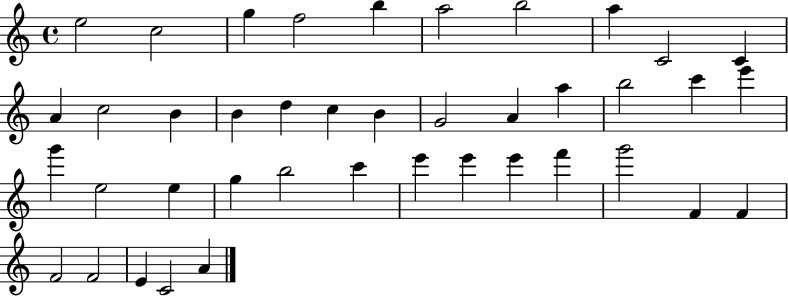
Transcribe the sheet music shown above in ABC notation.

X:1
T:
M:C
L:1/8
K:C
e4 c4 | g2 f4 b2 | a4 b4 | a2 C4 C2 |
A2 c4 B2 | B2 d2 c2 B2 | G4 A2 a2 | b4 c'2 e'2 |
g'2 e4 e2 | g2 b4 c'2 | e'2 e'2 e'2 f'2 | g'4 F2 F2 |
F4 F4 | E2 C4 A2 |]